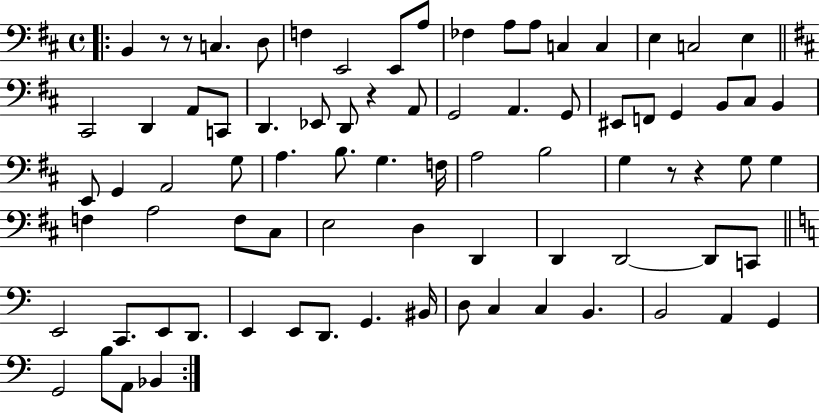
X:1
T:
M:C
L:1/8
K:D clef=bass
|: B,,2 z z =C,3 D, | =F,2 E,,4 E,, A, | _F,2 A, A, =C,2 =C,2 | E,2 =C,4 E,2 ||
K:D clef=bass
C,,4 D,,2 A,, =C,, | D,,3 _E,, D,, z2 A,, | G,,4 A,,3 G,, | ^E,, =F,, G,,2 B,, C, B,,2 |
E,, G,,2 A,,4 G, | A,3 B,3/2 G,3 =F,/2 | A,4 B,4 | G,2 z z2 G, G,2 |
=F,2 A,4 =F, C, | E,4 D,2 D,,2 | D,,2 D,,4- D,, =C,, ||
K:C clef=bass
E,,4 C,,3/2 E,, D,,3/2 | E,,2 E,, D,,3/2 G,,3 ^B,,/2 | D, C,2 C,2 B,,3 | B,,4 A,,2 G,,2 |
G,,4 B, A,, _B,,2 :|